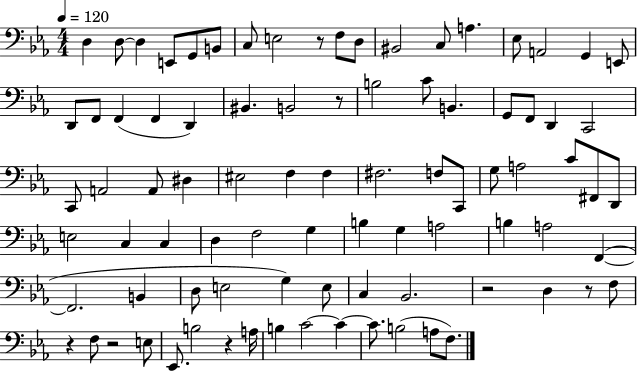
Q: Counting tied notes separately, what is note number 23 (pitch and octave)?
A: B#2